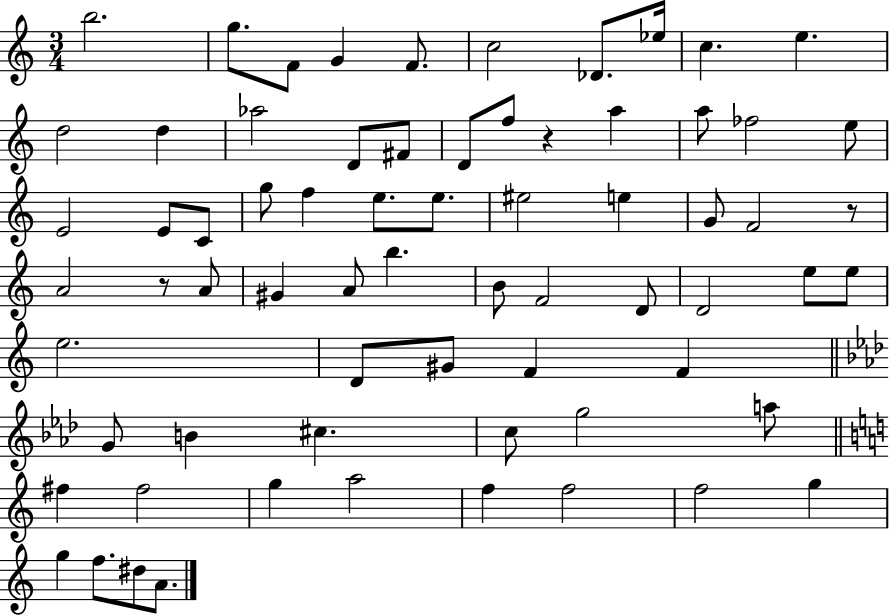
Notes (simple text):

B5/h. G5/e. F4/e G4/q F4/e. C5/h Db4/e. Eb5/s C5/q. E5/q. D5/h D5/q Ab5/h D4/e F#4/e D4/e F5/e R/q A5/q A5/e Fb5/h E5/e E4/h E4/e C4/e G5/e F5/q E5/e. E5/e. E#5/h E5/q G4/e F4/h R/e A4/h R/e A4/e G#4/q A4/e B5/q. B4/e F4/h D4/e D4/h E5/e E5/e E5/h. D4/e G#4/e F4/q F4/q G4/e B4/q C#5/q. C5/e G5/h A5/e F#5/q F#5/h G5/q A5/h F5/q F5/h F5/h G5/q G5/q F5/e. D#5/e A4/e.